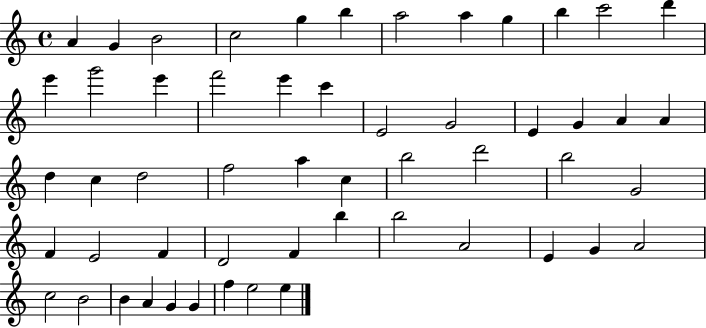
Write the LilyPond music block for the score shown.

{
  \clef treble
  \time 4/4
  \defaultTimeSignature
  \key c \major
  a'4 g'4 b'2 | c''2 g''4 b''4 | a''2 a''4 g''4 | b''4 c'''2 d'''4 | \break e'''4 g'''2 e'''4 | f'''2 e'''4 c'''4 | e'2 g'2 | e'4 g'4 a'4 a'4 | \break d''4 c''4 d''2 | f''2 a''4 c''4 | b''2 d'''2 | b''2 g'2 | \break f'4 e'2 f'4 | d'2 f'4 b''4 | b''2 a'2 | e'4 g'4 a'2 | \break c''2 b'2 | b'4 a'4 g'4 g'4 | f''4 e''2 e''4 | \bar "|."
}